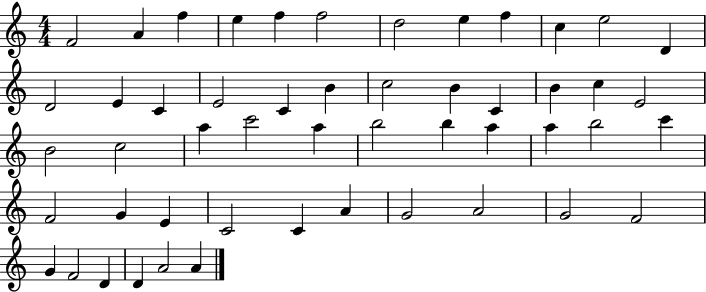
X:1
T:
M:4/4
L:1/8
K:C
F4 A2 f2 | e2 f2 f4 | d4 e2 f2 | c2 e4 D2 |
D4 E2 C2 | E4 C2 B2 | c4 B2 C2 | B2 c2 E4 |
B4 c4 | a2 c'4 a2 | b4 b2 a2 | a2 b4 c'2 |
F4 G2 E2 | C4 C2 A2 | G4 A4 | G4 F4 |
G2 F4 D2 | D2 A4 A2 |]